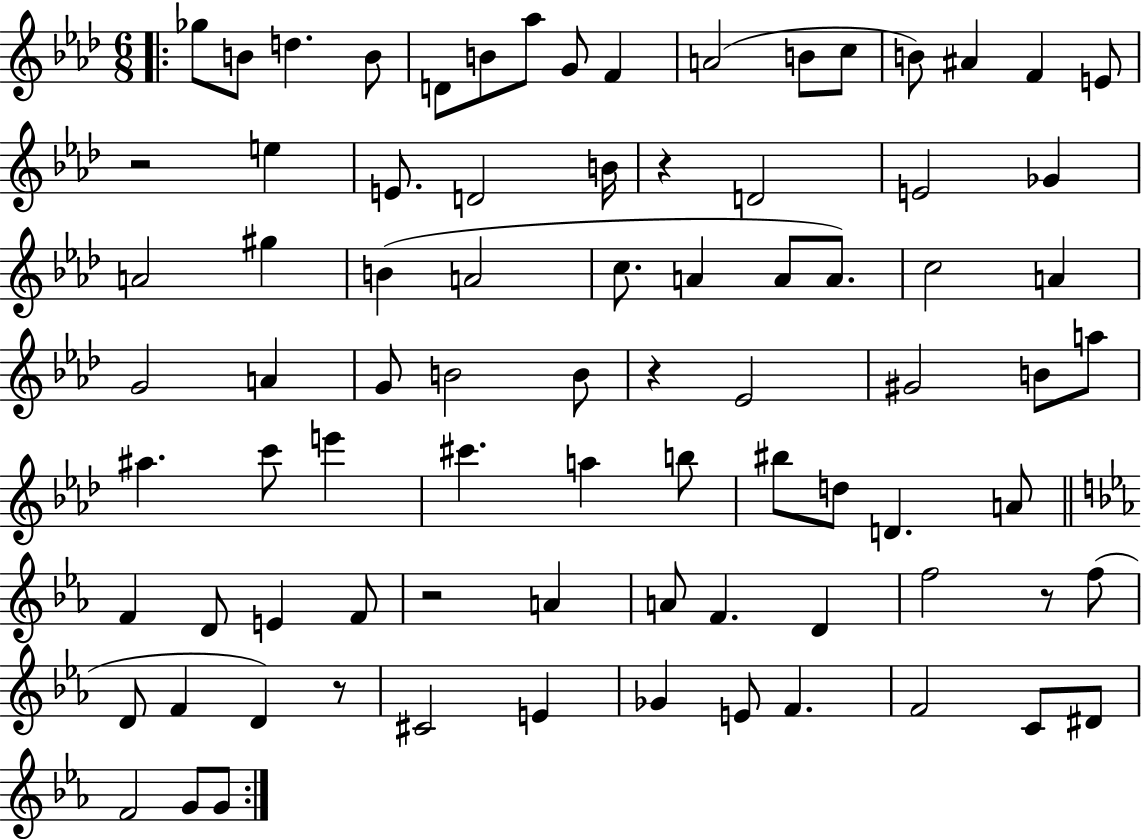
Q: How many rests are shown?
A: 6